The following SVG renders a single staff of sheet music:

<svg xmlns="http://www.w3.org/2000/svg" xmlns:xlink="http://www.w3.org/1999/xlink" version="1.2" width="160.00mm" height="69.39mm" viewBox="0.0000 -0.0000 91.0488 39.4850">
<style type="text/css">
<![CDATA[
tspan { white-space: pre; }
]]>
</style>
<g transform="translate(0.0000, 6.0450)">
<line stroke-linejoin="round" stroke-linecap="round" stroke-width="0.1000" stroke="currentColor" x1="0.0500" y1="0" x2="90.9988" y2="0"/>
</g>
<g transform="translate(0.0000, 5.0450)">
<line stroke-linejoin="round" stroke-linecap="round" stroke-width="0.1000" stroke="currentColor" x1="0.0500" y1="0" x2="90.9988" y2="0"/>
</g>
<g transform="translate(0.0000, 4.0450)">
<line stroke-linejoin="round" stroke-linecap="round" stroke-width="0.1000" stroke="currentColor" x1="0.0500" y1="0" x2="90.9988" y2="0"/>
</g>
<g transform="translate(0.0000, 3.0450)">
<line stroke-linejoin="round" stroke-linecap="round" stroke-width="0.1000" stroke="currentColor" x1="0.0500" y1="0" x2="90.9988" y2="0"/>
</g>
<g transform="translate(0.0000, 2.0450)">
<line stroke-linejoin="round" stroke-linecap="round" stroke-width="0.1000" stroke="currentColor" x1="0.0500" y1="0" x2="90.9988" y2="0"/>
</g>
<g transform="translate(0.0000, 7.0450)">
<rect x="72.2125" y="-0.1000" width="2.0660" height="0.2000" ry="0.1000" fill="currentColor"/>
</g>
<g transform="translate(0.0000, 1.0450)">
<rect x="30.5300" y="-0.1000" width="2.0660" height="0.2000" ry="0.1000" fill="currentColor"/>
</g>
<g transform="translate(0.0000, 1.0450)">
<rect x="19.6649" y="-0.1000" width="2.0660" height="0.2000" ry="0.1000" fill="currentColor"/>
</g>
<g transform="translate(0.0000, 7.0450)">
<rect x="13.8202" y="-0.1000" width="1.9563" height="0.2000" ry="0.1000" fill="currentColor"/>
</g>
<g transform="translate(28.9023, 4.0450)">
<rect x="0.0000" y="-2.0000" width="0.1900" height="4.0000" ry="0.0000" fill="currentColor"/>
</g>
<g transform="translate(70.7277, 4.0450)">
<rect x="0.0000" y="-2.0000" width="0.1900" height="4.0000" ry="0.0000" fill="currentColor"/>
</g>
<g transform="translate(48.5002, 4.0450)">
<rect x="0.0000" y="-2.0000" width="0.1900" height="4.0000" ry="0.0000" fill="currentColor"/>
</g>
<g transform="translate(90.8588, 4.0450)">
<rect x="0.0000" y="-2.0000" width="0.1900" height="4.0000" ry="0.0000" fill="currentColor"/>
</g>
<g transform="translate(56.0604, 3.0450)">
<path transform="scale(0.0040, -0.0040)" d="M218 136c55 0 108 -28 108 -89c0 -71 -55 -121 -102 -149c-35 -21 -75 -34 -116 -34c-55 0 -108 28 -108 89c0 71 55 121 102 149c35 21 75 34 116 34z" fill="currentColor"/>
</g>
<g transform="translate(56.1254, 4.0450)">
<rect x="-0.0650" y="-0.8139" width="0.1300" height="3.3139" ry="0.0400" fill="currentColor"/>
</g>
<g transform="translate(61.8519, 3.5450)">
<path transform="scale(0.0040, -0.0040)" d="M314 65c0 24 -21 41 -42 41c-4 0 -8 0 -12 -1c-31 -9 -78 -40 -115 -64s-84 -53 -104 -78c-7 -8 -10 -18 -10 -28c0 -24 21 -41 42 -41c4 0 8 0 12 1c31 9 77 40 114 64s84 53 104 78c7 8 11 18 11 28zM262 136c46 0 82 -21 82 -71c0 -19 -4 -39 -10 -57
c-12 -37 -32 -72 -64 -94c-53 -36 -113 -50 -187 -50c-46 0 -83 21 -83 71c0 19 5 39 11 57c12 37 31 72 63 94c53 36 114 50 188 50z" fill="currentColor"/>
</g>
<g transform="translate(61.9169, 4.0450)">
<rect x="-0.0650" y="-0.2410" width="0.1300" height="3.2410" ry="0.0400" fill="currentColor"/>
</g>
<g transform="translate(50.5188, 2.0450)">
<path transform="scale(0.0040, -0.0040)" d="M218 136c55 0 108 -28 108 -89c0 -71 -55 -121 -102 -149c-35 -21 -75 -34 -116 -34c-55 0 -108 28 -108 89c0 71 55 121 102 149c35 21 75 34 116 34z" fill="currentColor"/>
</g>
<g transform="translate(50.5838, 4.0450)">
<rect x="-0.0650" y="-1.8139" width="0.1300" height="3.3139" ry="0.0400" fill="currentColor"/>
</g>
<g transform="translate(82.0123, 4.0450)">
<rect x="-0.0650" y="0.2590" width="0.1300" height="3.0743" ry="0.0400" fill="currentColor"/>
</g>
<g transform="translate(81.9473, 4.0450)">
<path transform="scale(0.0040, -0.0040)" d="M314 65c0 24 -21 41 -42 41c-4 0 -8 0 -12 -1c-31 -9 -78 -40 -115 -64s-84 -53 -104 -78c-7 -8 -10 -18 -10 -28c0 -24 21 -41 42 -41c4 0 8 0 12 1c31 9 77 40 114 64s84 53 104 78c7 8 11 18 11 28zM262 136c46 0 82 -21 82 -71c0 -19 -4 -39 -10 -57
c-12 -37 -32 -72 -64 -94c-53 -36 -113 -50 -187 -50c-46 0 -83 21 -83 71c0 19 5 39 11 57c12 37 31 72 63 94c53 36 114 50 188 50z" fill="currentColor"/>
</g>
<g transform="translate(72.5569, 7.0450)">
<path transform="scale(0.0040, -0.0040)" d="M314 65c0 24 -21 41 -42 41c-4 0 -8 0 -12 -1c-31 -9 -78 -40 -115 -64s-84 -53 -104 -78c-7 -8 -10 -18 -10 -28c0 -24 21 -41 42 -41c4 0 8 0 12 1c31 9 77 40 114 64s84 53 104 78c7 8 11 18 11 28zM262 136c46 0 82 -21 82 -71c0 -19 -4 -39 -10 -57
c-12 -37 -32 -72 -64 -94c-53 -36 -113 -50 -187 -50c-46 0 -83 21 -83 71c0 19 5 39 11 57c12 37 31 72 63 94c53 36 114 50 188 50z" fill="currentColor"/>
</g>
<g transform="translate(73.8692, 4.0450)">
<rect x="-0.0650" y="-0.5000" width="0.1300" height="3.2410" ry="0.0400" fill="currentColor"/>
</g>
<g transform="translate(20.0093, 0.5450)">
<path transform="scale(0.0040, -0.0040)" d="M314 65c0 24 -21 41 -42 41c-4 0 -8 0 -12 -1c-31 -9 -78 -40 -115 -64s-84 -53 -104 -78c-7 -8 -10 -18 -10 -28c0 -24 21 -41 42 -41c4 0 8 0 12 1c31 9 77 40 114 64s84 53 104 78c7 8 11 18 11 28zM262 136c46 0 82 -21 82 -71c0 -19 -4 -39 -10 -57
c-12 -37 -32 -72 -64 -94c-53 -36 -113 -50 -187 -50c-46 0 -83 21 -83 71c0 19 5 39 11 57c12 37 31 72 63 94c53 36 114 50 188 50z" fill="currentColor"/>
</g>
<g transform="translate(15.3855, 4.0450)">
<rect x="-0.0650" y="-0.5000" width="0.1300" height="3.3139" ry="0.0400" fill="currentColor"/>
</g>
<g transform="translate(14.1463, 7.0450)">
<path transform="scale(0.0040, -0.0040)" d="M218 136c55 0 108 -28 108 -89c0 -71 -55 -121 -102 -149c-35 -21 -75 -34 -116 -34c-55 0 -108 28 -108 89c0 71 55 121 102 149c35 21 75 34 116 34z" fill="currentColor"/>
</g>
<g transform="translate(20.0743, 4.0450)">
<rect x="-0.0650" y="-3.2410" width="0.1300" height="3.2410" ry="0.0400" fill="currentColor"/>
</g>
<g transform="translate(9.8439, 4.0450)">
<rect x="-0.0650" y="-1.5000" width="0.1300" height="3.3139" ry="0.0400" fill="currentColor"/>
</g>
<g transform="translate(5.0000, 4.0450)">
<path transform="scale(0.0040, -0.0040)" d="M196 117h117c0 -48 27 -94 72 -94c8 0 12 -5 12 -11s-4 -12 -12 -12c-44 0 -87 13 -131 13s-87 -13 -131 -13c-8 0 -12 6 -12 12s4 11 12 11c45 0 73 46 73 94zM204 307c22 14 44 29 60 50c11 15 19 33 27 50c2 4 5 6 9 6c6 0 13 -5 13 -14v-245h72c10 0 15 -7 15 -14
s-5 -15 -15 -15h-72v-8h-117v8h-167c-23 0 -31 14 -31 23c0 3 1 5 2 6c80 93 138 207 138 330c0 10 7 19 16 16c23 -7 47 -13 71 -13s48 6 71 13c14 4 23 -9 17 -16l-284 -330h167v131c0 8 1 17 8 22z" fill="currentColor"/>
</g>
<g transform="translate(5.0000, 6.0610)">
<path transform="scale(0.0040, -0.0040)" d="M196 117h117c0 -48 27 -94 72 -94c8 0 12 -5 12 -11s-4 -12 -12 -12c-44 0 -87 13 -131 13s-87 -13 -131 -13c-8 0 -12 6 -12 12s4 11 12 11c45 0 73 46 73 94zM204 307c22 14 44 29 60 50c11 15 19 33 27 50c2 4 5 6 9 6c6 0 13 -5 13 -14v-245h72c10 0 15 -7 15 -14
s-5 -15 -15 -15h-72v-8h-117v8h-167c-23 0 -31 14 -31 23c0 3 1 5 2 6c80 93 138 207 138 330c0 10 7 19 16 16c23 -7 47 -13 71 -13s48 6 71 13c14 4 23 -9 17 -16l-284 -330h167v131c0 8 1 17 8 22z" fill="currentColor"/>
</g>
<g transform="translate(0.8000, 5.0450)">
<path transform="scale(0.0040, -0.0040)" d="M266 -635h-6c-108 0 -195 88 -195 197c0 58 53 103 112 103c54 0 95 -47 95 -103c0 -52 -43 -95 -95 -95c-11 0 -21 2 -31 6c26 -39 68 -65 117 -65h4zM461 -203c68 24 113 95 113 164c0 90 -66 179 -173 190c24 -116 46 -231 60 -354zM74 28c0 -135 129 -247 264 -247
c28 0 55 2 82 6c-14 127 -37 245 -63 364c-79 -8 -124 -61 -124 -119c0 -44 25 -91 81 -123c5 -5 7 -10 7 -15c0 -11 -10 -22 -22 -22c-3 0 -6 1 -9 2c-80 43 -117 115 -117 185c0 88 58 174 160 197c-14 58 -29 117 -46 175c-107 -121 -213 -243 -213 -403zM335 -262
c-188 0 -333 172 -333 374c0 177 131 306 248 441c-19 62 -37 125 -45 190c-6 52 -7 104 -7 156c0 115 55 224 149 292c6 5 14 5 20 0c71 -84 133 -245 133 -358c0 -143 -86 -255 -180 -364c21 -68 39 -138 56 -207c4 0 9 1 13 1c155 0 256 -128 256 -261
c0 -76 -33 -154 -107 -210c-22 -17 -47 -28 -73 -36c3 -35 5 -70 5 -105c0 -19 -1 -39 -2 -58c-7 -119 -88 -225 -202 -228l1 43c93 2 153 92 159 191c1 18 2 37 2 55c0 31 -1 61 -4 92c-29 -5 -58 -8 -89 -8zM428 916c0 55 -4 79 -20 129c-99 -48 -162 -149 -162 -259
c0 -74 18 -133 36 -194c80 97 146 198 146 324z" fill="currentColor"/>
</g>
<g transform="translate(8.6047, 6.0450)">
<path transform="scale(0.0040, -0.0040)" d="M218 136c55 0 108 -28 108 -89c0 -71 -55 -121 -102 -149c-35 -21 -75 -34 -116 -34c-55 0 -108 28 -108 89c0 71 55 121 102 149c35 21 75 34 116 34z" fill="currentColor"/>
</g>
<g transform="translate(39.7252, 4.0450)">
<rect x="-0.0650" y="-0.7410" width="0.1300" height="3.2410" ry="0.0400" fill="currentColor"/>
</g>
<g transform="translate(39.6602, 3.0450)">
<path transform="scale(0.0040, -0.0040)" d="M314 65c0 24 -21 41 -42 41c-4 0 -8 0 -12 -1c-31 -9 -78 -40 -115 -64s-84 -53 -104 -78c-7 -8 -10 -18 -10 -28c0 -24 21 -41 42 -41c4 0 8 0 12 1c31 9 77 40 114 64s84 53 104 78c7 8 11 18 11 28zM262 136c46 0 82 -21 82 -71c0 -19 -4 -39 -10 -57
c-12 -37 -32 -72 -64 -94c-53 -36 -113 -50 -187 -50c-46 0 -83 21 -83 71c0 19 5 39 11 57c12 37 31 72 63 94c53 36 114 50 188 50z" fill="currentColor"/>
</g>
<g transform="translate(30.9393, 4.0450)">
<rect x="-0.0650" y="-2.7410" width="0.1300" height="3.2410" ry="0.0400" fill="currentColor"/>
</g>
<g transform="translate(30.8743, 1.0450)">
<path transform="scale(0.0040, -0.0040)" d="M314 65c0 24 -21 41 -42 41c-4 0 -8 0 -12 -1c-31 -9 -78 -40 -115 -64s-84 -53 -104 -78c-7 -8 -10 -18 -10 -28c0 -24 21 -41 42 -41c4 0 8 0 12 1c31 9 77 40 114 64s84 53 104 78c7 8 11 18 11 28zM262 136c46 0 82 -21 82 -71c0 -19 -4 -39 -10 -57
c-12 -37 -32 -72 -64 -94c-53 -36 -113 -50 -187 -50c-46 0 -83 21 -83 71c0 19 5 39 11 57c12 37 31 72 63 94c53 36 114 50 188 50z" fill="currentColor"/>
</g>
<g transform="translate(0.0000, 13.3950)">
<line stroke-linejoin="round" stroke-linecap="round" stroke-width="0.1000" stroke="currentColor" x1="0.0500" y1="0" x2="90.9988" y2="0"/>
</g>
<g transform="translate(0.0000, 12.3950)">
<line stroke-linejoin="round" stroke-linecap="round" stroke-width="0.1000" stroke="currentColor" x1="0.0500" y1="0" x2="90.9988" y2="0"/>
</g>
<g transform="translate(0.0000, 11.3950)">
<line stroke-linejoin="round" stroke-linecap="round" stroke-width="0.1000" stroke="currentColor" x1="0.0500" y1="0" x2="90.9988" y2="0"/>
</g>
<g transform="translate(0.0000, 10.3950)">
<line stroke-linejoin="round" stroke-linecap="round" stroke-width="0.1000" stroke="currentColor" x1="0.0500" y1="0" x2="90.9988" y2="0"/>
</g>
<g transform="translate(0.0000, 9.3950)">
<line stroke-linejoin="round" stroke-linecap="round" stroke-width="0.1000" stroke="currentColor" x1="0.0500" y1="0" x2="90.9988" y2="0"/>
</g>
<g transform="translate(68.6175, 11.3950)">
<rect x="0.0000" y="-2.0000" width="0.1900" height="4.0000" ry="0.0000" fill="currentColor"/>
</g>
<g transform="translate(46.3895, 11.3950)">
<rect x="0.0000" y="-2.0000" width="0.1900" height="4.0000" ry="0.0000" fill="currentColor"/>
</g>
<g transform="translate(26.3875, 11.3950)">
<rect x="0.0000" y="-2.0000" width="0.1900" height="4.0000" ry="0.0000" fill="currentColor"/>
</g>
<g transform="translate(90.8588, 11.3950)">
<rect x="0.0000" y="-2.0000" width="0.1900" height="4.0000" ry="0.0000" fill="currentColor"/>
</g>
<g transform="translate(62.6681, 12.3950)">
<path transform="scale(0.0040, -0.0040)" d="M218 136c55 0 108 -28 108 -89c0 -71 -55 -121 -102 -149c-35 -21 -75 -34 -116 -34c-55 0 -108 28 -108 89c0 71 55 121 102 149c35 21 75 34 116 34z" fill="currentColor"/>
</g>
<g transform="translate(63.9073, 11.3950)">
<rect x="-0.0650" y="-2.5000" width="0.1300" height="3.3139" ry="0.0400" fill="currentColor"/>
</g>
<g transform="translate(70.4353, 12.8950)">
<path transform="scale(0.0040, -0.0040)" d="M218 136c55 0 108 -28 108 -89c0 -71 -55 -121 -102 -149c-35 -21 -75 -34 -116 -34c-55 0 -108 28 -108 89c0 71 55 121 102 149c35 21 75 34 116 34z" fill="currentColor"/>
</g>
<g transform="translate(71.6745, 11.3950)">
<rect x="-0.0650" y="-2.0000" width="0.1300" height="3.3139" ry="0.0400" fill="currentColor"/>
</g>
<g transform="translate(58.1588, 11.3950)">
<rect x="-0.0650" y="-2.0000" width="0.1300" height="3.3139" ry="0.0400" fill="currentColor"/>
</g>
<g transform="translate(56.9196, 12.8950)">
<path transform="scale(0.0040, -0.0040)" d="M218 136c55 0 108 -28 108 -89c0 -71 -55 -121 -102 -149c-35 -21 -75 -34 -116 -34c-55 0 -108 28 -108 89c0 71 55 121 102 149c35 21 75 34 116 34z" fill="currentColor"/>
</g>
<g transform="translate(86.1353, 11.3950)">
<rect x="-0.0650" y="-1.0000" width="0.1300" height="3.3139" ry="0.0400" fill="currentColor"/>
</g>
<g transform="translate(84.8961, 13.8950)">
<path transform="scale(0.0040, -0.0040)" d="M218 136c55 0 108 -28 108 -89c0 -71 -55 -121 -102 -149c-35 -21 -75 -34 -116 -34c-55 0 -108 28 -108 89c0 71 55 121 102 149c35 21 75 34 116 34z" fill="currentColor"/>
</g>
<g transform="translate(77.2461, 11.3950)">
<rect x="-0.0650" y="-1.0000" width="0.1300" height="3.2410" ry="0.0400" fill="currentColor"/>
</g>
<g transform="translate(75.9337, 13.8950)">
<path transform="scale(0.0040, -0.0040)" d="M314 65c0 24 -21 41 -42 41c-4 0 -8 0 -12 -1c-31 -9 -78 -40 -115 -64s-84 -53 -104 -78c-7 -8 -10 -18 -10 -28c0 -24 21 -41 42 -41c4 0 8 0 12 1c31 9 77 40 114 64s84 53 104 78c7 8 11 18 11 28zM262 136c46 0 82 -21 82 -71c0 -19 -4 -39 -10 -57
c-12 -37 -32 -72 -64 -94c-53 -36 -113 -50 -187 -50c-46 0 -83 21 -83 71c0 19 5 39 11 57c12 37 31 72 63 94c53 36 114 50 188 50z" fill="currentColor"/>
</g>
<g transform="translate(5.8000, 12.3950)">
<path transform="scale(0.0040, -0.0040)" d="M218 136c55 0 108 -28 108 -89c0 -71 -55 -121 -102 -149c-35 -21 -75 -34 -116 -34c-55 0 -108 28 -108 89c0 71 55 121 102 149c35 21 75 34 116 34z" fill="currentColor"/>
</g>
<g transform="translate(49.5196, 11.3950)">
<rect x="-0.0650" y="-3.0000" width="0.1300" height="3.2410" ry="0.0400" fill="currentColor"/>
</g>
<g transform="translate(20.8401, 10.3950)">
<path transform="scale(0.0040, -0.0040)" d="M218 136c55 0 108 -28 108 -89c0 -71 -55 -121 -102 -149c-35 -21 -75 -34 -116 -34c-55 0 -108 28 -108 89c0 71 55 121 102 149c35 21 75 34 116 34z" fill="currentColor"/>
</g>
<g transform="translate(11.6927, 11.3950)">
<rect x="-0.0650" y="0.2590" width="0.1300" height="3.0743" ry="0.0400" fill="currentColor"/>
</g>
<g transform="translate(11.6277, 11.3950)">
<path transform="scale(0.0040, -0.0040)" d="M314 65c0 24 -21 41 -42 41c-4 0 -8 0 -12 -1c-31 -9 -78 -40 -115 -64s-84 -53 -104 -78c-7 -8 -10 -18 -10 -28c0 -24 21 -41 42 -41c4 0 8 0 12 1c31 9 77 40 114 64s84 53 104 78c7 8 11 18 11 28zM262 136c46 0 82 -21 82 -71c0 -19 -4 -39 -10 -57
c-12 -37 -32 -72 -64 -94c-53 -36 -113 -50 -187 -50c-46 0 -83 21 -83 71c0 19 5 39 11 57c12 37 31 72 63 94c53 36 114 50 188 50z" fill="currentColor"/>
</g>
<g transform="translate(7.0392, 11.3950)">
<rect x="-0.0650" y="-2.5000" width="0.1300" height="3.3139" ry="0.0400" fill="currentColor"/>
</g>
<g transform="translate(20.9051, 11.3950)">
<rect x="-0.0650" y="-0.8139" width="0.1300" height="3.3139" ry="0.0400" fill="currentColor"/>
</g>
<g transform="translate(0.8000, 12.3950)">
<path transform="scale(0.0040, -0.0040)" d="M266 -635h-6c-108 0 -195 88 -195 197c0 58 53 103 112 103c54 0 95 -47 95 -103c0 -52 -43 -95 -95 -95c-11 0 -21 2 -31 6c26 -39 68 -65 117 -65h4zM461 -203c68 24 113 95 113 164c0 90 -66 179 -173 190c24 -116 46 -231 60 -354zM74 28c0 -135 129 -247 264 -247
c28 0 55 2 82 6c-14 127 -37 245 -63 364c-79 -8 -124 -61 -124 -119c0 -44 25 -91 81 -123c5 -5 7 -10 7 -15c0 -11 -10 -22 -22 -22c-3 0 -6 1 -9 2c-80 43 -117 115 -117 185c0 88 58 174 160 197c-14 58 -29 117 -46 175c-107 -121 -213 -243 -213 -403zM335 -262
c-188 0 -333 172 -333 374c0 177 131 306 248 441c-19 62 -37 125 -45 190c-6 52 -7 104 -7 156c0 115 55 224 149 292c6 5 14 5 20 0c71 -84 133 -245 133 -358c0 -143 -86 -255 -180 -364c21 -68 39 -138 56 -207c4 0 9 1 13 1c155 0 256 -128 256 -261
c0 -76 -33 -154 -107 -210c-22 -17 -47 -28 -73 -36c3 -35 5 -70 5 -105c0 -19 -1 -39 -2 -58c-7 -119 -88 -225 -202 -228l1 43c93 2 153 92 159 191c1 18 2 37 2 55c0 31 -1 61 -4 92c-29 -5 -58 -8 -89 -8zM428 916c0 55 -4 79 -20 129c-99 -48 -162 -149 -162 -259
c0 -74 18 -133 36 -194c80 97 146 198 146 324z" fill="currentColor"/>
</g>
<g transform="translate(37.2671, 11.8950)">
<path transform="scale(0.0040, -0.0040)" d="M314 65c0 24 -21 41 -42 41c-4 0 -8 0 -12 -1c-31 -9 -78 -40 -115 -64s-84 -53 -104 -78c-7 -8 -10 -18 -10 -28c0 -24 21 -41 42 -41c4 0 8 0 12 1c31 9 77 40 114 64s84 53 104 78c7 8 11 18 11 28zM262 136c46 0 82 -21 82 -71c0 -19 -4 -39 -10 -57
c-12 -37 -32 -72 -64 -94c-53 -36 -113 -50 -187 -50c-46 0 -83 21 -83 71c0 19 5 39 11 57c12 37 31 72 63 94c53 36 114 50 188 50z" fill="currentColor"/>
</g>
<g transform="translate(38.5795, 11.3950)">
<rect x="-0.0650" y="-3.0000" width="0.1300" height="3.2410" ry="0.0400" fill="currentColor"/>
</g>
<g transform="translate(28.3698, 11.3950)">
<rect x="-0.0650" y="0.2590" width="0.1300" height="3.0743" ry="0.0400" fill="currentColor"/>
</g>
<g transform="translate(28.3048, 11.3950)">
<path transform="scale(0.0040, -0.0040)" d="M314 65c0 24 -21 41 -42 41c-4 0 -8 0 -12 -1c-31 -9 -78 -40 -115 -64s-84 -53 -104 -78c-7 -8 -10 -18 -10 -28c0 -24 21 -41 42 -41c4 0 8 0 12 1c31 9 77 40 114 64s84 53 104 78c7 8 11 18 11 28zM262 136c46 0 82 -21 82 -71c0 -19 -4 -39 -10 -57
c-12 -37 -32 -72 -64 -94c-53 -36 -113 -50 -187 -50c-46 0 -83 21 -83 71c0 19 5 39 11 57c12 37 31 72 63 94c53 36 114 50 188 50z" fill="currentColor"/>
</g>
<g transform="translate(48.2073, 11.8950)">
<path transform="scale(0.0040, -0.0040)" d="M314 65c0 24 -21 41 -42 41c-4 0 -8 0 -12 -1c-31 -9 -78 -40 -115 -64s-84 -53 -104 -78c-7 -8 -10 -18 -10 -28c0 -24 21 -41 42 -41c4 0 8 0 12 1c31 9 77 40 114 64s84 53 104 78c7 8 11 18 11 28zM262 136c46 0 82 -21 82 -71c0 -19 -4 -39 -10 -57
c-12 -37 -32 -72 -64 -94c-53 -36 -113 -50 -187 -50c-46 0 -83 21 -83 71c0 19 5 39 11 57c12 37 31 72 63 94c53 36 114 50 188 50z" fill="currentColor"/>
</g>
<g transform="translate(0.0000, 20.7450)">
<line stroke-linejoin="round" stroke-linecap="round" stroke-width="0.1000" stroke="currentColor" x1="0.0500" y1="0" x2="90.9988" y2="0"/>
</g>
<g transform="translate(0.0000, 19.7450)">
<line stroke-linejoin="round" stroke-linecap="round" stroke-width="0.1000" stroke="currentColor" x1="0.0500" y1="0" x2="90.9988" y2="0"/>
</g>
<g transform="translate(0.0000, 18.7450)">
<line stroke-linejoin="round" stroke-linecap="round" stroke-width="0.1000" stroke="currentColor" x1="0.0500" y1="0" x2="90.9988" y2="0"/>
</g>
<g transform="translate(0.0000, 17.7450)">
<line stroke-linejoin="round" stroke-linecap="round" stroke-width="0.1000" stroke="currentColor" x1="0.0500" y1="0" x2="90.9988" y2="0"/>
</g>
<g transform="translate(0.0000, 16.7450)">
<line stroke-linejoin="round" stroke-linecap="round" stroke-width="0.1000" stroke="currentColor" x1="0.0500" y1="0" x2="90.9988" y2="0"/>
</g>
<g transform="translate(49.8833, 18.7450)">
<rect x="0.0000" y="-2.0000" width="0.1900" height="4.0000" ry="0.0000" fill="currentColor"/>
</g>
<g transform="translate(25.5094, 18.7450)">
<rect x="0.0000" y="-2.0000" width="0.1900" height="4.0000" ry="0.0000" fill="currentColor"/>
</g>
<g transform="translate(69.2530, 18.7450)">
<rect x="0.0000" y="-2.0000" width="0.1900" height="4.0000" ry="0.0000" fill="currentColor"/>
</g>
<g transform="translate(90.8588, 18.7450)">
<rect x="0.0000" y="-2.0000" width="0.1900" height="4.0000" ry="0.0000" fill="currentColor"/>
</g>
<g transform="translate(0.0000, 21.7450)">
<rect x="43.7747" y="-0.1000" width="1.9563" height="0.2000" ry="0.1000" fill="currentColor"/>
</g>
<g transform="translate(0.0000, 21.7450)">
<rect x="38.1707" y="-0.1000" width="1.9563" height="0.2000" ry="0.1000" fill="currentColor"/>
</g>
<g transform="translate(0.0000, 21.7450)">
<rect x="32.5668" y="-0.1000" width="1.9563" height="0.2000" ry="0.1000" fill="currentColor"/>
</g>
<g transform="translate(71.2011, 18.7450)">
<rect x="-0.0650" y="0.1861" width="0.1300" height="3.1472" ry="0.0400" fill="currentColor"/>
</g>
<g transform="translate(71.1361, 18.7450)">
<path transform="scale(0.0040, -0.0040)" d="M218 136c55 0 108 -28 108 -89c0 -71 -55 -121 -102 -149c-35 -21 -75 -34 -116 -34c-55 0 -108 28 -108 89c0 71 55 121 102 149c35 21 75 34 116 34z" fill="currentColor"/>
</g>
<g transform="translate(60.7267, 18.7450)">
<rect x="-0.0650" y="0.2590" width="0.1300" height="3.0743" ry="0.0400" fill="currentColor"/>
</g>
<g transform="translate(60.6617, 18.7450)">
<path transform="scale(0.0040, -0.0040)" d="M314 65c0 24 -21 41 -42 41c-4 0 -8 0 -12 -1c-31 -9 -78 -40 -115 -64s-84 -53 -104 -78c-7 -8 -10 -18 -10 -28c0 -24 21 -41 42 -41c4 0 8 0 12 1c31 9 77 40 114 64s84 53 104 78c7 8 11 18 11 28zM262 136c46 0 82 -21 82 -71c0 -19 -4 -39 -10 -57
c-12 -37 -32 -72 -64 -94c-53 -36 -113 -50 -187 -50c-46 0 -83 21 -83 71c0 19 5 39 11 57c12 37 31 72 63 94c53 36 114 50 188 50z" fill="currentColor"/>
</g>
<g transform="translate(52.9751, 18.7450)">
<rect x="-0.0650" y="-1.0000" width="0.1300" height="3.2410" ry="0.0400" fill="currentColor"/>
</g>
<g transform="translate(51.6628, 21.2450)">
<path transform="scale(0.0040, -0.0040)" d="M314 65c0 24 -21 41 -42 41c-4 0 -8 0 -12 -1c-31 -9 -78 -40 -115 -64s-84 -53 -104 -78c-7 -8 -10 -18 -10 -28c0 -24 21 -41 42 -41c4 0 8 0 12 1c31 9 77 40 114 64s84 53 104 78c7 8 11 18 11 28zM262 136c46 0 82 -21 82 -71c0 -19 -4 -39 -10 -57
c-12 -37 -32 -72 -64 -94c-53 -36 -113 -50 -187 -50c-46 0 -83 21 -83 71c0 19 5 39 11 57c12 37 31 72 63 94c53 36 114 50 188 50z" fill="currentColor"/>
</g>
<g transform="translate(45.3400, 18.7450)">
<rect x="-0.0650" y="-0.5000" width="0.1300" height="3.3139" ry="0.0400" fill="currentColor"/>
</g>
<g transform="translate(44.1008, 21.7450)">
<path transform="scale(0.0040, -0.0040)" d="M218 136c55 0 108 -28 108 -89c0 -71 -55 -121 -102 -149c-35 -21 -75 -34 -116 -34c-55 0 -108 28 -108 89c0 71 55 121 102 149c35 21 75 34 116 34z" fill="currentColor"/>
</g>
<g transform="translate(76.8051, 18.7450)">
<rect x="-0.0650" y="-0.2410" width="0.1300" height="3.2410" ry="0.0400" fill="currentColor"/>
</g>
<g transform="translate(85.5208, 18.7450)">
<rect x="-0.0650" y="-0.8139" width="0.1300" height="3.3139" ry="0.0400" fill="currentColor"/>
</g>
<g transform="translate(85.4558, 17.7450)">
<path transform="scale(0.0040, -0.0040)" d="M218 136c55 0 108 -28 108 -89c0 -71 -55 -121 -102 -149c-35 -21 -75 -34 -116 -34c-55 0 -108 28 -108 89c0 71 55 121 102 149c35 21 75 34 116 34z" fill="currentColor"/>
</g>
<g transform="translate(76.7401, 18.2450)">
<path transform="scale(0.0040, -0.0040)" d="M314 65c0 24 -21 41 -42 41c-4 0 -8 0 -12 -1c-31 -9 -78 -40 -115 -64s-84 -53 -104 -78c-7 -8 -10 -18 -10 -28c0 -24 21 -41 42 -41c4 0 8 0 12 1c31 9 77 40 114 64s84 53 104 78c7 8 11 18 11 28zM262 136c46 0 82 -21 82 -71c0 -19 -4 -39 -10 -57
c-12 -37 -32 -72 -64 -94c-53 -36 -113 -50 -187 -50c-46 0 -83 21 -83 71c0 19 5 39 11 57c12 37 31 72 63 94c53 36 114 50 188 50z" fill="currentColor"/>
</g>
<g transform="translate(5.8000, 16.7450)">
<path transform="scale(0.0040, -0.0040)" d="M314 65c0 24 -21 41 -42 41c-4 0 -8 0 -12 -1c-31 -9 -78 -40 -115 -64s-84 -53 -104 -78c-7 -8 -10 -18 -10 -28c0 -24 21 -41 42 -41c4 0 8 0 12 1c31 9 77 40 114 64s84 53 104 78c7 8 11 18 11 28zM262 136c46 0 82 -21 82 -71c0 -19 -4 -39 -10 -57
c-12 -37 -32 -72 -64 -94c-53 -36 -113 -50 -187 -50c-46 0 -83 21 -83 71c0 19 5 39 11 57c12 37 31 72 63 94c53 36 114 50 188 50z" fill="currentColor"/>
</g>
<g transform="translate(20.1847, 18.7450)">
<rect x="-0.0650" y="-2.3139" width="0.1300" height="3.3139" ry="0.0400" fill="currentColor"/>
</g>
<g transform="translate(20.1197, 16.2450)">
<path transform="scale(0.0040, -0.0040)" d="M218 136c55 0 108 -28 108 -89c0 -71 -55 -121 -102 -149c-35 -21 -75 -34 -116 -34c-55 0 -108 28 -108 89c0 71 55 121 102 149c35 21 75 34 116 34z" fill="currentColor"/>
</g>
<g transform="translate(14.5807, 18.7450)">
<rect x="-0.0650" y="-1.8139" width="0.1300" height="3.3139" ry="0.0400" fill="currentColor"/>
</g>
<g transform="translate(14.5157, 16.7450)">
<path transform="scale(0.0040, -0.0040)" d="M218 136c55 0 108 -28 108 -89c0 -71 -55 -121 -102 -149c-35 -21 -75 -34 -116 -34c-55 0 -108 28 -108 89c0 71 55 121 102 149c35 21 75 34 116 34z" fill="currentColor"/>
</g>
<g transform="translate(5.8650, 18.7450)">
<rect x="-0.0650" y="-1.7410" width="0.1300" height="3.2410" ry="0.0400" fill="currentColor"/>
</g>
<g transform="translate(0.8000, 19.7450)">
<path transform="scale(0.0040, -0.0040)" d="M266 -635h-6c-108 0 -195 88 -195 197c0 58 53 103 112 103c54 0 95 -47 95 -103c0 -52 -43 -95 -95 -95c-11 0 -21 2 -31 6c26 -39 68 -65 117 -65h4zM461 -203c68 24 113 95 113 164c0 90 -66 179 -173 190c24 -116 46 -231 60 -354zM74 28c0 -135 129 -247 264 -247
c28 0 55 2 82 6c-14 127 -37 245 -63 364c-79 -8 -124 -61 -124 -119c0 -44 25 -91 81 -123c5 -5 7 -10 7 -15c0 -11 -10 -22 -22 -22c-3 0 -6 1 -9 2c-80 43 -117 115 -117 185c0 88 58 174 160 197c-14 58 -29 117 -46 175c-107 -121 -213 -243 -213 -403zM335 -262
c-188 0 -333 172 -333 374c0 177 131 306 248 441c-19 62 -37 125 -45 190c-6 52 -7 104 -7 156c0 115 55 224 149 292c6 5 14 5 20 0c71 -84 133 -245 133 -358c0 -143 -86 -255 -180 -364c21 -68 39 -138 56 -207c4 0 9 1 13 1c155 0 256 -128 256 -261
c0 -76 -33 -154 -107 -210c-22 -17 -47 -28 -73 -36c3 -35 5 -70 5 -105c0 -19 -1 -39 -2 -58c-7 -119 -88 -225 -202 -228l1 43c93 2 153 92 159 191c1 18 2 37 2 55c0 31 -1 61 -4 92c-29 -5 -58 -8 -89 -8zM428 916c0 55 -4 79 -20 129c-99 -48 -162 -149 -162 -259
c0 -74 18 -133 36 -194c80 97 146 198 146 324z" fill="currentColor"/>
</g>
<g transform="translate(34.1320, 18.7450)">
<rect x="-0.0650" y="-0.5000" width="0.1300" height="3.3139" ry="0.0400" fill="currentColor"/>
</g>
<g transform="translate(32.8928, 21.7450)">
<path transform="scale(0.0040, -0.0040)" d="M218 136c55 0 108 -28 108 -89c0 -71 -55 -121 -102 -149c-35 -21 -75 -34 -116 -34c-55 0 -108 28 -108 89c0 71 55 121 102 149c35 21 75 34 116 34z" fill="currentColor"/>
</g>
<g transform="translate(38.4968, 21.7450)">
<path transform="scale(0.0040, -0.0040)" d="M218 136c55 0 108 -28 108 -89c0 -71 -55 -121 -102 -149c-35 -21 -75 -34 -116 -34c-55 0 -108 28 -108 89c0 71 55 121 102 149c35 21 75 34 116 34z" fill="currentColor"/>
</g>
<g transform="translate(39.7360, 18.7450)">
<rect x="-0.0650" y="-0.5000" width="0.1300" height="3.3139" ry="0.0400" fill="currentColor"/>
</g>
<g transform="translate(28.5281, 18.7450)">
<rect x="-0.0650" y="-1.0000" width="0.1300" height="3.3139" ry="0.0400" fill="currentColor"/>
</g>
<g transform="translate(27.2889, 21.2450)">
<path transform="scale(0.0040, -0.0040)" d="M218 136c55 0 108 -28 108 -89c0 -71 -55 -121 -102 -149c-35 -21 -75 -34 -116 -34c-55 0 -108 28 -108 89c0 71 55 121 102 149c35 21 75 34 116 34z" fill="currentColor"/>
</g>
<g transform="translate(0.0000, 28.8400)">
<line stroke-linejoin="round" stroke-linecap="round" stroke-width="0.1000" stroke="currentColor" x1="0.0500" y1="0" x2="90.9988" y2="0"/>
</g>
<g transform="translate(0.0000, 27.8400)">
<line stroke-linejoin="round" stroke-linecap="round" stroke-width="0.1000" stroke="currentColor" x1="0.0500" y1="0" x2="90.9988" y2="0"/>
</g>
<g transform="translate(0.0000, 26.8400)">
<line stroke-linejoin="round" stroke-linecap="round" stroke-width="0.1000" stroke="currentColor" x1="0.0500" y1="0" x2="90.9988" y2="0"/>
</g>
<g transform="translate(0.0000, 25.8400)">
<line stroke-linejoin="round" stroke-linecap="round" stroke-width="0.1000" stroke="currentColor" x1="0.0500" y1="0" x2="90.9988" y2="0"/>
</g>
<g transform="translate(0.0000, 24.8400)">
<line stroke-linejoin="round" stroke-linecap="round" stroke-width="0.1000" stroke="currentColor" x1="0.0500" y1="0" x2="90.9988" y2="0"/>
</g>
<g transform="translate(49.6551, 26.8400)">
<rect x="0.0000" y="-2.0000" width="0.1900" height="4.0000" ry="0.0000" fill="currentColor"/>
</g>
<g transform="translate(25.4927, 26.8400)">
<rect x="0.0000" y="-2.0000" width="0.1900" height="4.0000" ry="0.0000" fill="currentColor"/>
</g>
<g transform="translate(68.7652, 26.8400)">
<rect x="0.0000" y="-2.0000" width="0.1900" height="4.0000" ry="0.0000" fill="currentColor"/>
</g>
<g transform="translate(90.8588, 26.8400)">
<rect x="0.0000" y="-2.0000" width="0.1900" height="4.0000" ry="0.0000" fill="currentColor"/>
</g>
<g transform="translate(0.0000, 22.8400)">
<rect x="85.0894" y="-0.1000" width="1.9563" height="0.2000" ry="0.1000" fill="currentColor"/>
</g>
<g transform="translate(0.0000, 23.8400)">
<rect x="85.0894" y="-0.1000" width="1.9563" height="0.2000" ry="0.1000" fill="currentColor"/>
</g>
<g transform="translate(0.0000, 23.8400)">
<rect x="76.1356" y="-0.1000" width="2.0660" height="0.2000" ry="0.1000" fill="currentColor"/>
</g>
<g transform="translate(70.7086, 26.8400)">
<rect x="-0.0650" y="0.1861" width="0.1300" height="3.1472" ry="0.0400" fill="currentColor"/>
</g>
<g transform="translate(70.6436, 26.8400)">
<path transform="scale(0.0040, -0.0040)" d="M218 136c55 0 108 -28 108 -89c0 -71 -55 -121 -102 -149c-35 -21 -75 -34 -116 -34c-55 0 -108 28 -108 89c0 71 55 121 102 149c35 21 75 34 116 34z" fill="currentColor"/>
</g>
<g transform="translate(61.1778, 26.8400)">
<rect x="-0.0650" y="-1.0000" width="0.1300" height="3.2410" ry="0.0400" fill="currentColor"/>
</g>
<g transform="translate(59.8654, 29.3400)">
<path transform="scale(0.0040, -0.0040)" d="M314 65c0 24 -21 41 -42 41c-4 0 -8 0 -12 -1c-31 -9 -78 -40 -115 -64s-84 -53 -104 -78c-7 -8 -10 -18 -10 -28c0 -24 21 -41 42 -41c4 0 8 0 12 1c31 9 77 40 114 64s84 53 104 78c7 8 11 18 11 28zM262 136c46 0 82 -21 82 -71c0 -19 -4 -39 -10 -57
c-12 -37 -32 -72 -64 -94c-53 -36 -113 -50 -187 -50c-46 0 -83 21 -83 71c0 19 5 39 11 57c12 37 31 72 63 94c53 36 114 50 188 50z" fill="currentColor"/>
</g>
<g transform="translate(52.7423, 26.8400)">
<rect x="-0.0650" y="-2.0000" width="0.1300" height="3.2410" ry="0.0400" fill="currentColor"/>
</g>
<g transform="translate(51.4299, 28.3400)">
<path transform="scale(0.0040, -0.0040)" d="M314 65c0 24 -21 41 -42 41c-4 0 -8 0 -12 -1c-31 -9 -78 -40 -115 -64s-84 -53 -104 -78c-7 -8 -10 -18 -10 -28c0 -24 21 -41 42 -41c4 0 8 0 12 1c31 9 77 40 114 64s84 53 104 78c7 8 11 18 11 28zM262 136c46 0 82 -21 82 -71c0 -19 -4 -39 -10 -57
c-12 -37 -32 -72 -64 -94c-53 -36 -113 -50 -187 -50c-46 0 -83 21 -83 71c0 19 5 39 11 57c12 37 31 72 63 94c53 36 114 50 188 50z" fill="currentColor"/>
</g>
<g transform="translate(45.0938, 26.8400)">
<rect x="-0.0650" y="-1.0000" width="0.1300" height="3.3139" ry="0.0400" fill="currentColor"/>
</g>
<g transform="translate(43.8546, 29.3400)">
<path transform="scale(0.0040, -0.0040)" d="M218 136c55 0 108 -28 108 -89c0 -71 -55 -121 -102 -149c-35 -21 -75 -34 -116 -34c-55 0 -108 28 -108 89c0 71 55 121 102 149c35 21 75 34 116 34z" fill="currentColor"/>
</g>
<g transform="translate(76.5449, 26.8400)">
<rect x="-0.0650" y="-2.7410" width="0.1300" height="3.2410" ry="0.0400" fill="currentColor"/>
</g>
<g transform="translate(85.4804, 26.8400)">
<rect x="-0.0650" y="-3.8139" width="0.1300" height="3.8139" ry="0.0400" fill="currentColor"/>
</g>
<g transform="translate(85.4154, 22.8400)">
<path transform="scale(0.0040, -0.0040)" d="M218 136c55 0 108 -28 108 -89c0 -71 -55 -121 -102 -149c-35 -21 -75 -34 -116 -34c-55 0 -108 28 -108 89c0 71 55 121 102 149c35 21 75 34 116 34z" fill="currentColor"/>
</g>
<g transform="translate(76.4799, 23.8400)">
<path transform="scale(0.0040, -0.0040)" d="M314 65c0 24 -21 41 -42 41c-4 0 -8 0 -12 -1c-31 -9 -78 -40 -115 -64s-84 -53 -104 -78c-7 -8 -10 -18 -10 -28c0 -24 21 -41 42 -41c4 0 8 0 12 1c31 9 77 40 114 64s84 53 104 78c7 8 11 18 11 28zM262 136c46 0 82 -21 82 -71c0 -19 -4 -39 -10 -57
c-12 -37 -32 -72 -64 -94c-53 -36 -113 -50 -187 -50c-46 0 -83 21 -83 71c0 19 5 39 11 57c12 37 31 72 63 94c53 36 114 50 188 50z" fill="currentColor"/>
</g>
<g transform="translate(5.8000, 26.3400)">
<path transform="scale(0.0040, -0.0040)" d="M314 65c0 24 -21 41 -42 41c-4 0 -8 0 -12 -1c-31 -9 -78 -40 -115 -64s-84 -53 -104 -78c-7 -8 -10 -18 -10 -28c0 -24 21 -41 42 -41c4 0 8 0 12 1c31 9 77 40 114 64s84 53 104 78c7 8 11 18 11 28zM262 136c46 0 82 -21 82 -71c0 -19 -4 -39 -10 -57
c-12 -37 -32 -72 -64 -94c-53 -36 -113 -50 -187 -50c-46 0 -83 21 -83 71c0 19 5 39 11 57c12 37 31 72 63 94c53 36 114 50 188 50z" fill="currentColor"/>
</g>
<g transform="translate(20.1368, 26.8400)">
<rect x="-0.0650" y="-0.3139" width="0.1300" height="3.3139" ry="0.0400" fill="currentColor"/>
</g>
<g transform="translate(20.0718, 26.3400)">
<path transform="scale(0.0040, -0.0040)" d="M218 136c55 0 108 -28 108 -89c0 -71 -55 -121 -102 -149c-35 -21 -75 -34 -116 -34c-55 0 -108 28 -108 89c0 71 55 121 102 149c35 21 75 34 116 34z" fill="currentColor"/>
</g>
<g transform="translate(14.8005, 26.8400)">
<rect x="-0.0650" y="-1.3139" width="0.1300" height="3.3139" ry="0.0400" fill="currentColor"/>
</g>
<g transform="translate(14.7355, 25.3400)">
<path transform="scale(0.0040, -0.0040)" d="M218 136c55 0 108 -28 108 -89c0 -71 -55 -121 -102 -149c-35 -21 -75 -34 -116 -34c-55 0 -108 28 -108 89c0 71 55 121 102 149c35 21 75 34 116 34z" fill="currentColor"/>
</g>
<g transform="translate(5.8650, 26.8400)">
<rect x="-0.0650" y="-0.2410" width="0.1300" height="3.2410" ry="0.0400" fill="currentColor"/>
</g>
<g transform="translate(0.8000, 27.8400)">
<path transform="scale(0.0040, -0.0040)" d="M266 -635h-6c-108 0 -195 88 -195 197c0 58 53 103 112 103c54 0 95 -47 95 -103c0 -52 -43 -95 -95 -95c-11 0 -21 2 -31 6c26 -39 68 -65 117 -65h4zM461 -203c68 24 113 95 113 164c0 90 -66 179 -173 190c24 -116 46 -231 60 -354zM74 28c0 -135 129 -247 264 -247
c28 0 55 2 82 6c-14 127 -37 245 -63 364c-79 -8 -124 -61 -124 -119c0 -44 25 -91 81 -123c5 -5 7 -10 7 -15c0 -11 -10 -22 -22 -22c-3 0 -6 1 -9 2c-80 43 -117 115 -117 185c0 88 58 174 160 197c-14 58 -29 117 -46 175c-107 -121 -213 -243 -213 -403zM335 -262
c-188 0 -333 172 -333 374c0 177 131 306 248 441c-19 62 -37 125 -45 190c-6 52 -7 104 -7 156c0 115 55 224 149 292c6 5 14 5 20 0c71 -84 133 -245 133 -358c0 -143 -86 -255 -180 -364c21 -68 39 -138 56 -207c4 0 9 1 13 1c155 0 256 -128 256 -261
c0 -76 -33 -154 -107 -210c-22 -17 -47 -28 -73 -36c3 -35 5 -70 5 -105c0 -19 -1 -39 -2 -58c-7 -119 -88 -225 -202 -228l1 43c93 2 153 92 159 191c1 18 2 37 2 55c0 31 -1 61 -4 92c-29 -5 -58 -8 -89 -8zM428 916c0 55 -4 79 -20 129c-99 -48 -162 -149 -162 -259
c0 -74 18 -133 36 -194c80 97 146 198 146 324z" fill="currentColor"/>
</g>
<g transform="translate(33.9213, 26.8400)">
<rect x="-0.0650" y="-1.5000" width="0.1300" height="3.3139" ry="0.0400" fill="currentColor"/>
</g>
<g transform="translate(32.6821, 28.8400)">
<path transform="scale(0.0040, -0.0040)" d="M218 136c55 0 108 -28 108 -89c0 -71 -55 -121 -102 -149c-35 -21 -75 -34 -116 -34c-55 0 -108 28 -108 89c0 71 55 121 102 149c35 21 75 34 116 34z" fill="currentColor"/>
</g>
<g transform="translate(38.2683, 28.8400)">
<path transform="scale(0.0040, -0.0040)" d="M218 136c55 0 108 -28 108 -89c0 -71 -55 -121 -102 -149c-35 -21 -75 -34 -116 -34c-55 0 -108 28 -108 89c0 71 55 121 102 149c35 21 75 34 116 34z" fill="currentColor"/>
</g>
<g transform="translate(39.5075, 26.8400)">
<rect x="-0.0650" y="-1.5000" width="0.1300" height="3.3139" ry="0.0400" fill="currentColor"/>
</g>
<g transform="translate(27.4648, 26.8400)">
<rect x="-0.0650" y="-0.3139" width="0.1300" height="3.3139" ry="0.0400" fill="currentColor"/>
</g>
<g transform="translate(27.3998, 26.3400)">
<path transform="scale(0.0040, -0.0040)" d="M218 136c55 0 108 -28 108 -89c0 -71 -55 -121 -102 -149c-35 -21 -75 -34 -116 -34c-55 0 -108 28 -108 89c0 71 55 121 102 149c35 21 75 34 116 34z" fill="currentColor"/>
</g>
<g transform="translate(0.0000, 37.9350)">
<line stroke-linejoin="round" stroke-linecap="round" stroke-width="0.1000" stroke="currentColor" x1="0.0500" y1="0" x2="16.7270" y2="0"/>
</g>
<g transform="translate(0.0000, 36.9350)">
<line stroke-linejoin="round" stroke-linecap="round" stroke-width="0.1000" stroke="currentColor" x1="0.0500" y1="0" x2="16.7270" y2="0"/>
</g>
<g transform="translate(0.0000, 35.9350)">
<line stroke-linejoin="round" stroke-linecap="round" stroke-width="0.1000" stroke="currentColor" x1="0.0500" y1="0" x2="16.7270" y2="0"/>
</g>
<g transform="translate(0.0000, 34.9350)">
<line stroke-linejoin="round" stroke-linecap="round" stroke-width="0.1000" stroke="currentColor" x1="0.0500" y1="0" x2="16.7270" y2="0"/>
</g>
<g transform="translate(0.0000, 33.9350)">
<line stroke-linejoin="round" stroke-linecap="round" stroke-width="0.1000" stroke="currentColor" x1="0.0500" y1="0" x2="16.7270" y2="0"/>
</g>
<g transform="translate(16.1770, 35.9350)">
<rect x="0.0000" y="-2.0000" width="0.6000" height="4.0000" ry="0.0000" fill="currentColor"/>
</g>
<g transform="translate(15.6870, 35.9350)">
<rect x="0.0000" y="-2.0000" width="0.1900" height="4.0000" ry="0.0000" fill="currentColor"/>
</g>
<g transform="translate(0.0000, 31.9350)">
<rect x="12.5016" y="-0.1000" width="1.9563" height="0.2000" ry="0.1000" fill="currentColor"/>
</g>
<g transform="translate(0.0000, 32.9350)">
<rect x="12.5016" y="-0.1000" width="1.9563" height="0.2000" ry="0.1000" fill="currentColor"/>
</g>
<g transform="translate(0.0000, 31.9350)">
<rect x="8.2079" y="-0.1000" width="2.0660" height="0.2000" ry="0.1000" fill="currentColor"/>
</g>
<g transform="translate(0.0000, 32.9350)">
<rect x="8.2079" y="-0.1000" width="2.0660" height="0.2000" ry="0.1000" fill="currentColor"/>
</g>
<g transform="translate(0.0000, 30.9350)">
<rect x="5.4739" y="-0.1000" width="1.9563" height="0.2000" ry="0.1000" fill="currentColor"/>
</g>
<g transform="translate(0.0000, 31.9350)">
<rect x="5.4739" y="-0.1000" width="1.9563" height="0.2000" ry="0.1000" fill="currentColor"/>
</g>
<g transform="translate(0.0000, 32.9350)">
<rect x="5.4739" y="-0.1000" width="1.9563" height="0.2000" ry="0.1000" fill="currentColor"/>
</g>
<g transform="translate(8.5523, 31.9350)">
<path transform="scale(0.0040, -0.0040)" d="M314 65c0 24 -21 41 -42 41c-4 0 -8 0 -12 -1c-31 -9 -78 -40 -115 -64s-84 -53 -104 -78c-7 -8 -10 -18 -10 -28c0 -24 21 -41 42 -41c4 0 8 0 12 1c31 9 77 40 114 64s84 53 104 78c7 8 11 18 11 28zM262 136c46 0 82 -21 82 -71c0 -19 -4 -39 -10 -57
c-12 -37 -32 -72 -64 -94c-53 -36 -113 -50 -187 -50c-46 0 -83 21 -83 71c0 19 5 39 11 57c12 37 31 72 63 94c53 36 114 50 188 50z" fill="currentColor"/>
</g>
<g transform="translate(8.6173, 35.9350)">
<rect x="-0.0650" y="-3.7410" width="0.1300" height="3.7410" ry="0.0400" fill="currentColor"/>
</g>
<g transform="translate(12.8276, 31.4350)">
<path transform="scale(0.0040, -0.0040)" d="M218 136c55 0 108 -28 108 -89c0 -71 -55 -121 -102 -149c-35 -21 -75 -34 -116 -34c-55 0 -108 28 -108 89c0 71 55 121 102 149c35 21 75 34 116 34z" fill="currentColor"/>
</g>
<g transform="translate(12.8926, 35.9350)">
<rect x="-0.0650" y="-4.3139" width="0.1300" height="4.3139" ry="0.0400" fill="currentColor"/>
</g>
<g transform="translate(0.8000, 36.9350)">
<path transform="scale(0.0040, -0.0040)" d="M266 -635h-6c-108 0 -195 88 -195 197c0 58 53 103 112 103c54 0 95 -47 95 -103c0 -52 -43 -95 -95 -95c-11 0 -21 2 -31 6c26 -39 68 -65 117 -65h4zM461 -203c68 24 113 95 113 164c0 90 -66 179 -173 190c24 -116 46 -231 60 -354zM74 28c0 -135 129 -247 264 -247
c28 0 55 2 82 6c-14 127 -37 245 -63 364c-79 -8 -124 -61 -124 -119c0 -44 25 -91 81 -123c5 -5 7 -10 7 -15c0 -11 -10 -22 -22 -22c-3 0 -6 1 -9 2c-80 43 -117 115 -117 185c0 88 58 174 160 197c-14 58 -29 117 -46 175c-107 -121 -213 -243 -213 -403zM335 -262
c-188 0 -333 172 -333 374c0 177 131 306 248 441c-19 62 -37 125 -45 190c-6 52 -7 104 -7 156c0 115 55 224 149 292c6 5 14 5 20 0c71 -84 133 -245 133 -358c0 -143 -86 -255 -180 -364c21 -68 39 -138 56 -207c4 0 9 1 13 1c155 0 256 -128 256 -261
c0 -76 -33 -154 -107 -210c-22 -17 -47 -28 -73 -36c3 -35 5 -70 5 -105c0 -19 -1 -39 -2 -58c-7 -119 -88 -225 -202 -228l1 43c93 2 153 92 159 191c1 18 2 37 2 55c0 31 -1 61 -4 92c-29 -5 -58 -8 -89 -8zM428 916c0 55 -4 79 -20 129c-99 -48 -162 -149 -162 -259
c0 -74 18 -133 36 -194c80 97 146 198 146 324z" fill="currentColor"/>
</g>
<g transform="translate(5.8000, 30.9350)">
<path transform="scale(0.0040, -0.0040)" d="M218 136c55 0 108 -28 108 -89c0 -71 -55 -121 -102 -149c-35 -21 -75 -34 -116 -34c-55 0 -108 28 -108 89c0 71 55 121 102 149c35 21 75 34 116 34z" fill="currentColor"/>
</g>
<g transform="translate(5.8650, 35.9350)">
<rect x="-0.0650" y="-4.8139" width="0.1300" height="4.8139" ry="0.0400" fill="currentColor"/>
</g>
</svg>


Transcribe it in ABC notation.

X:1
T:
M:4/4
L:1/8
K:C
E2 C2 b4 | a4 d4 | f2 d2 c4 | C4 B4 |
G2 B4 d2 | B4 A4 | A4 F2 G2 | F2 D4 D2 |
f4 f2 g2 | D2 C2 C2 C2 | D4 B4 | B2 c4 d2 |
c4 e2 c2 | c2 E2 E2 D2 | F4 D4 | B2 a4 c'2 |
e'2 c'4 d'2 |]